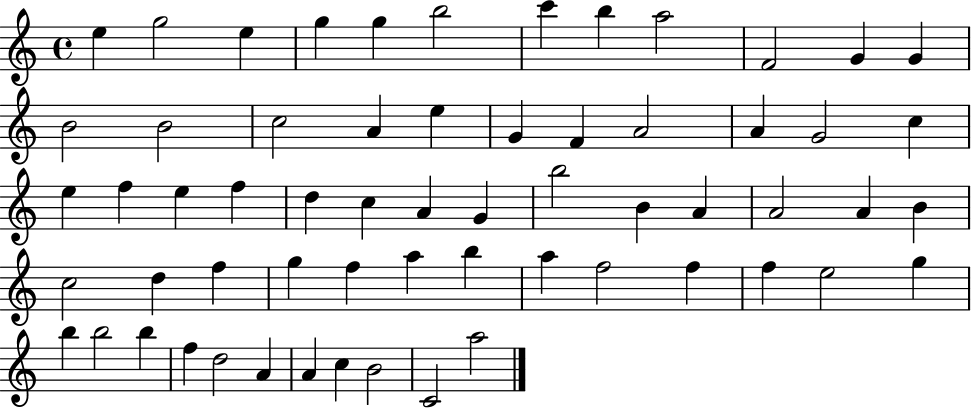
E5/q G5/h E5/q G5/q G5/q B5/h C6/q B5/q A5/h F4/h G4/q G4/q B4/h B4/h C5/h A4/q E5/q G4/q F4/q A4/h A4/q G4/h C5/q E5/q F5/q E5/q F5/q D5/q C5/q A4/q G4/q B5/h B4/q A4/q A4/h A4/q B4/q C5/h D5/q F5/q G5/q F5/q A5/q B5/q A5/q F5/h F5/q F5/q E5/h G5/q B5/q B5/h B5/q F5/q D5/h A4/q A4/q C5/q B4/h C4/h A5/h